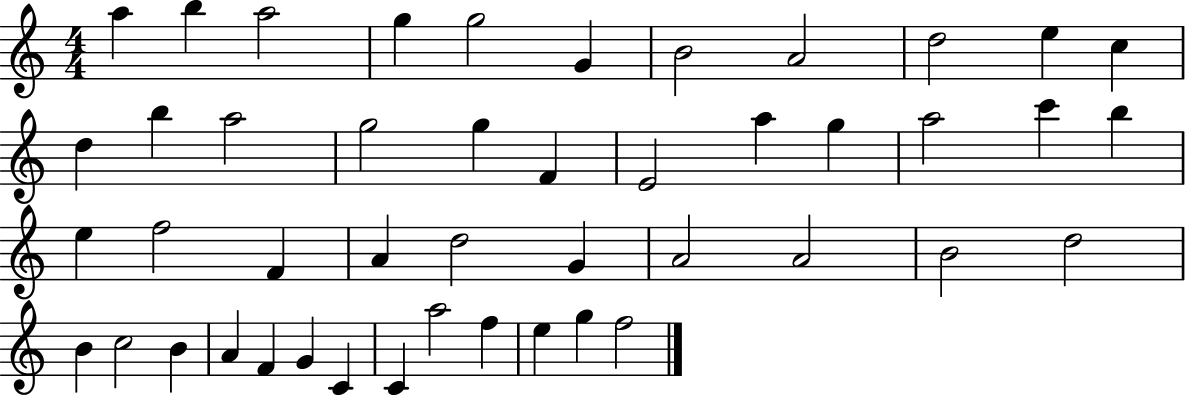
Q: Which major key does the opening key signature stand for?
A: C major